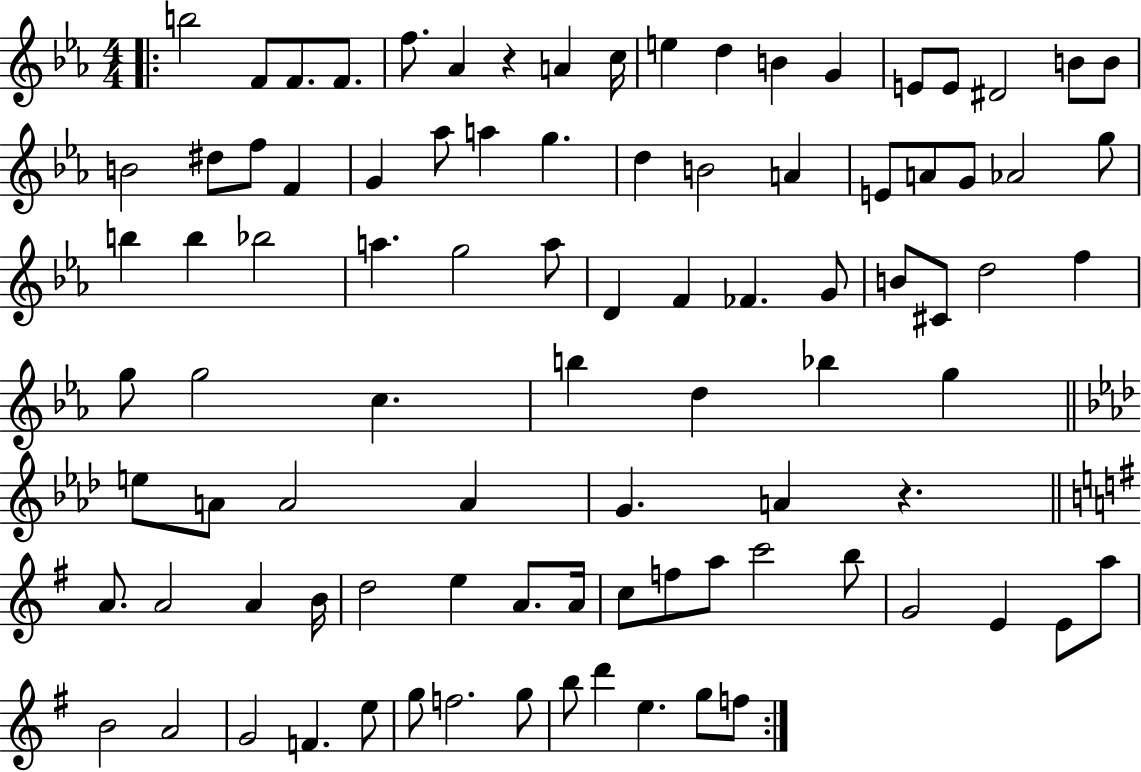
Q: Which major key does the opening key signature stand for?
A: Eb major